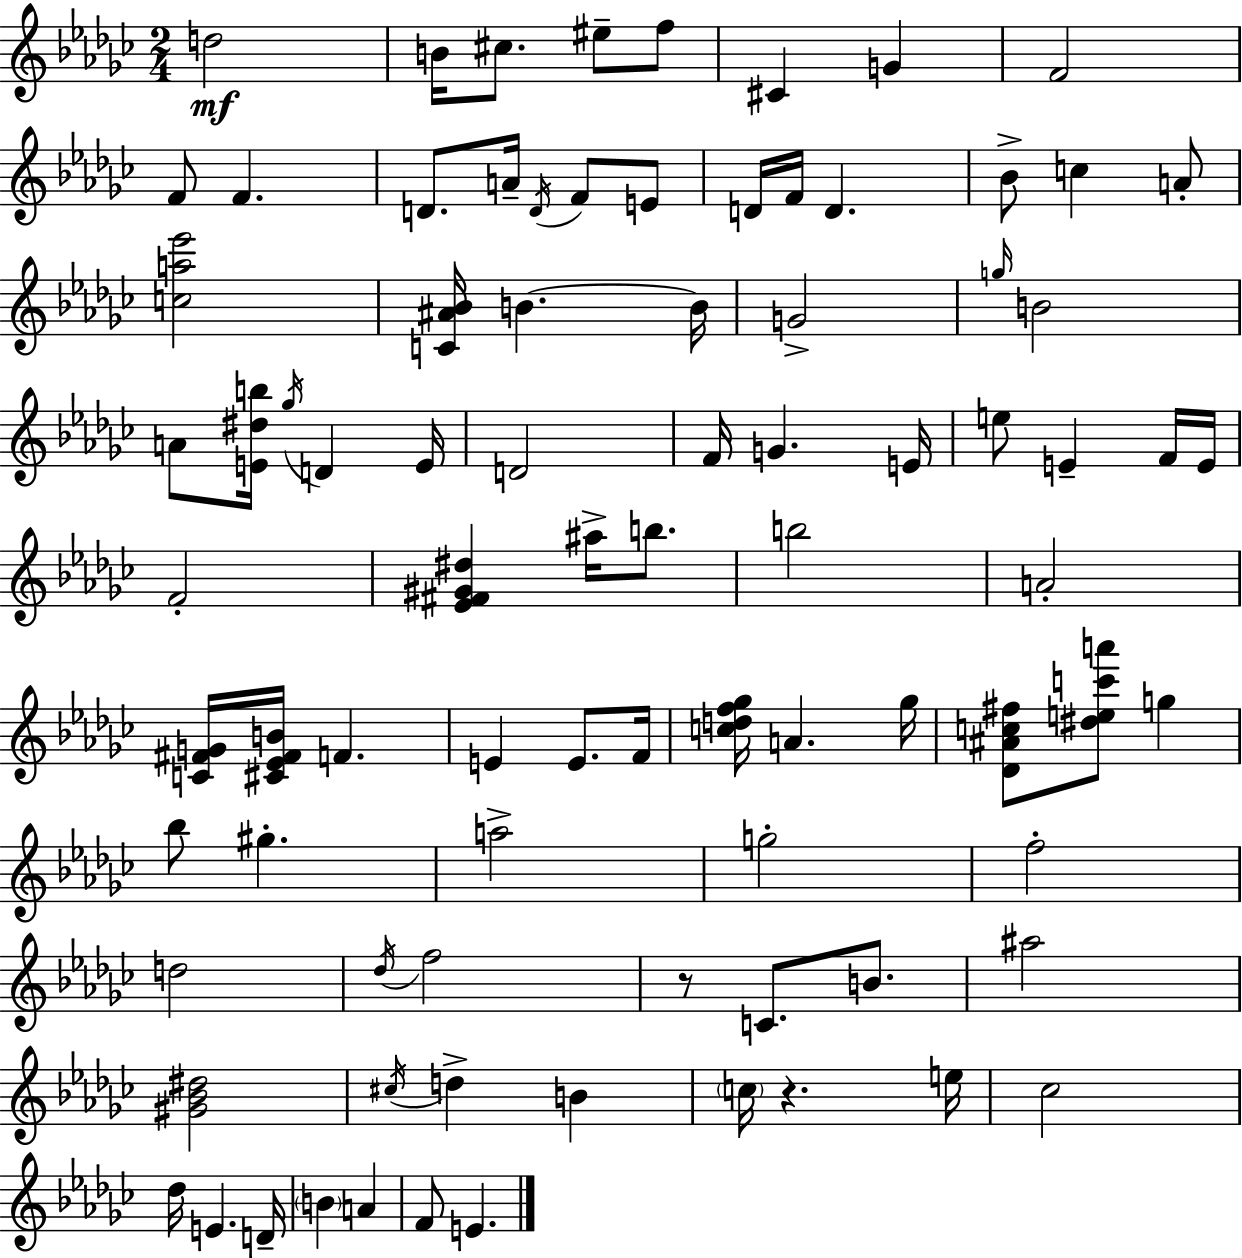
D5/h B4/s C#5/e. E#5/e F5/e C#4/q G4/q F4/h F4/e F4/q. D4/e. A4/s {D4/s} F4/e E4/e D4/s F4/s D4/q. Bb4/e C5/q A4/e [C5,A5,Eb6]/h [C4,A#4,Bb4]/s B4/q. B4/s G4/h {G5/s} B4/h A4/e [E4,D#5,B5]/s {Gb5/s} D4/q E4/s D4/h F4/s G4/q. E4/s E5/e E4/q F4/s E4/s F4/h [Eb4,F#4,G#4,D#5]/q A#5/s B5/e. B5/h A4/h [C4,F#4,G4]/s [C#4,Eb4,F#4,B4]/s F4/q. E4/q E4/e. F4/s [C5,D5,F5,Gb5]/s A4/q. Gb5/s [Db4,A#4,C5,F#5]/e [D#5,E5,C6,A6]/e G5/q Bb5/e G#5/q. A5/h G5/h F5/h D5/h {Db5/s} F5/h R/e C4/e. B4/e. A#5/h [G#4,Bb4,D#5]/h {C#5/s} D5/q B4/q C5/s R/q. E5/s Cb5/h Db5/s E4/q. D4/s B4/q A4/q F4/e E4/q.